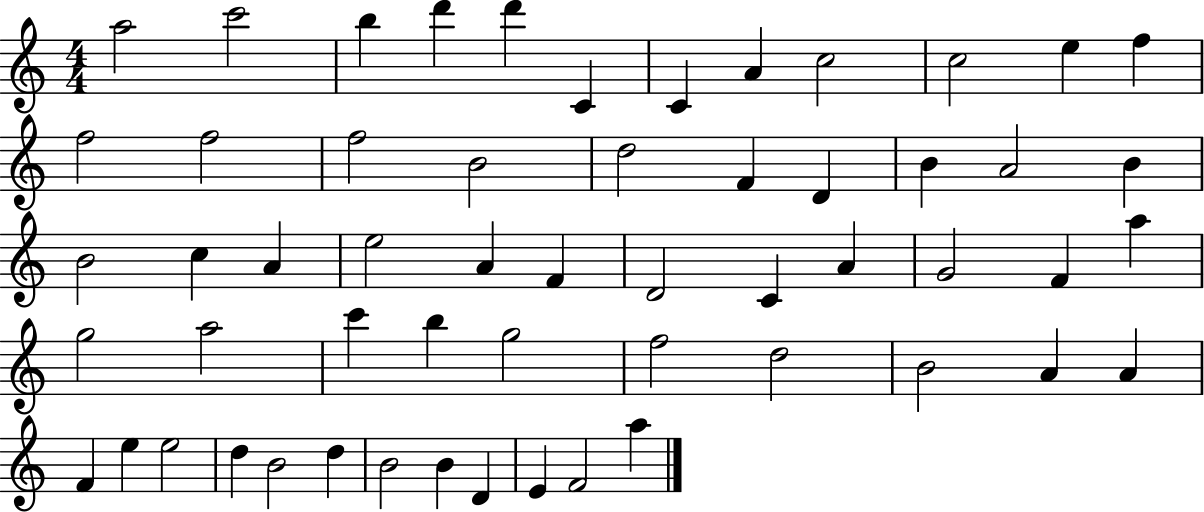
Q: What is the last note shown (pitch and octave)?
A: A5